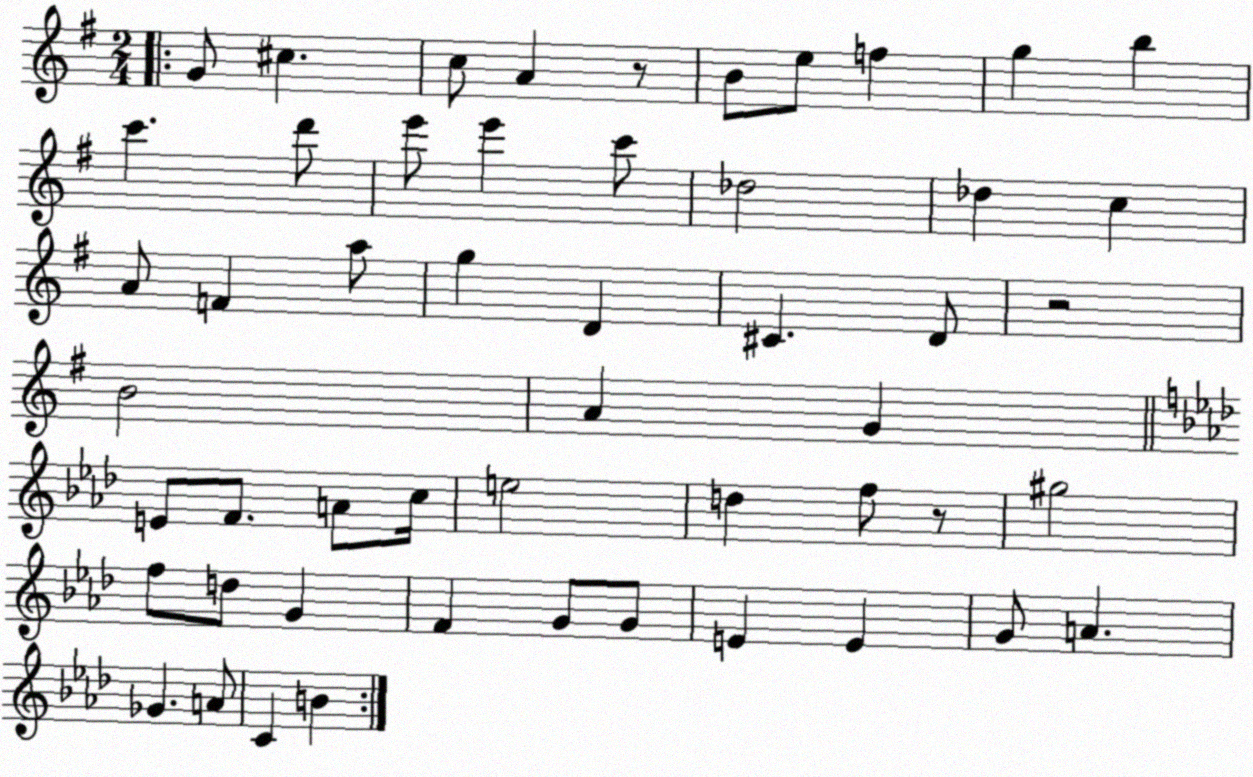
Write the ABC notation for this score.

X:1
T:
M:2/4
L:1/8
K:G
|: G ^c3 | c A2 z | B e =f2 | g2 b2 |
c'3 d' | e' e'2 c' | _d4 | _d2 c2 |
A =F2 a | g2 D2 | ^C3 D | z4 |
B4 | A2 G2 ||
K:Ab
=E F3/2 =A c/2 | =e4 | =d2 f z | ^g4 |
f =d G2 | F2 G G | =E2 =E2 | G =A3 |
_G3 =A | C2 =B2 :|